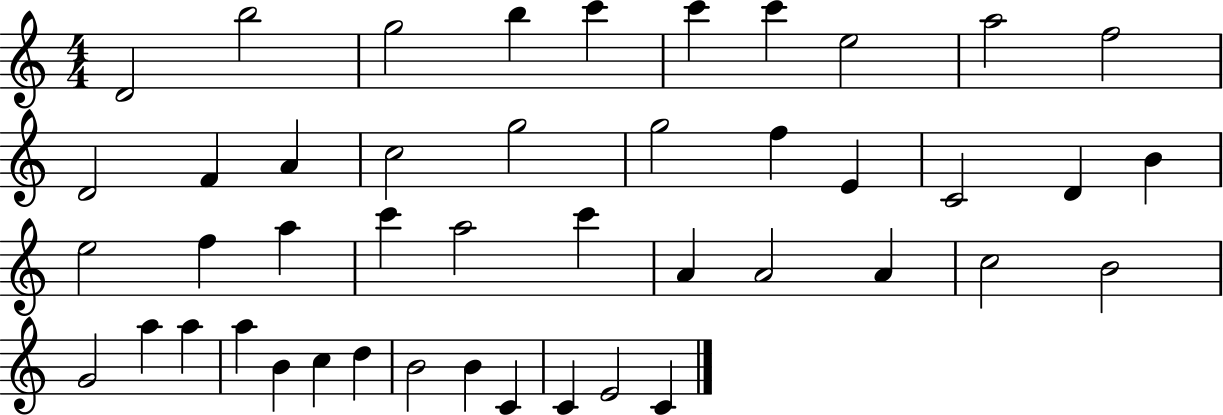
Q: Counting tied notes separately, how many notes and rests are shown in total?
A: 45